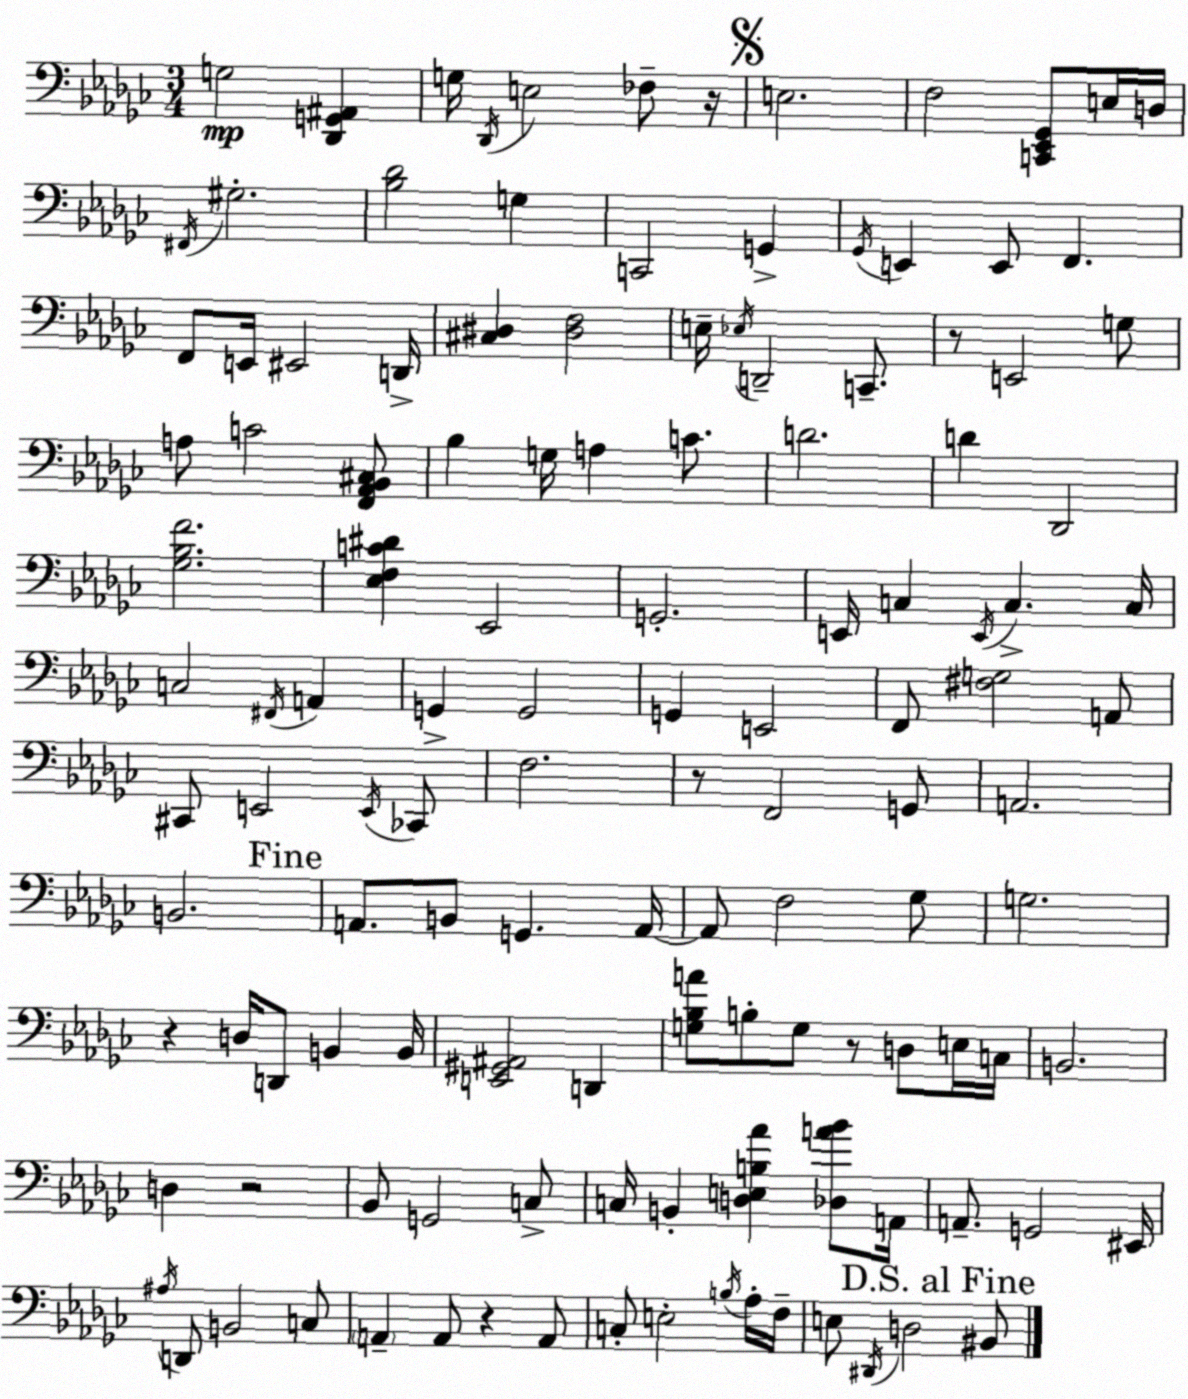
X:1
T:
M:3/4
L:1/8
K:Ebm clef=bass
!mp!=G,4 [D,,=G,,^A,,]2 | =G,/2 {/D,,/2} =E,4 !tenuto!_F, z/2 !segno!| =E,6 | F,4 [=C,,E,,G,,] =E,/2 =D,/2 |
{/^F,,/2} .^G,6 | [B,D]4 =G,2 | =C,,4 !accent!=G,,2 | {/G,,/2} =E,,2 =E,, F,,3 |
F,, =E,,/2 ^E,,4 !accent!=D,,/2 | [^C,^D,]2 [^D,F,]4 | !tenuto!=E,/2 {/_E,/2} !tenuto!=D,,4 !tenuto!=C,,3/2 | z =E,,4 =G, |
=A, =C4 [F,,_A,,B,,^C,] | B,2 =G,/2 =A,2 =C3/2 | =D6 | =D2 _D,,4 |
[G,B,F]6 | [E,F,=C^D]2 E,,4 | .=G,,6 | =E,,/2 =C,2 {/=E,,/2} !accent!=C,3 =C,/2 |
=C,4 {/^F,,/2} =A,,2 | !accent!=G,,2 =G,,4 | =G,,2 =E,,4 | F,, [^F,=G,]4 =A,, |
^C,, =E,,4 {/=E,,/2} _C,, | F,6 | z F,,4 =G,, | =A,,6 |
=B,,6 "^Fine"| =A,,3/2 =B,, =G,,3 =A,,/2- | =A,, F,4 G, | =G,6 |
z2 =D,/2 =D,, =B,,2 =B,,/2 | [=E,,^G,,^A,,]4 =D,,2 | [=G,B,=A] .=B, =G, z =D, =E,/2 =C,/2 | =B,,6 |
=D,2 z4 | B,, =G,,4 !accent!=C, | =C,/2 .=B,,2 [=D,=E,=B,A]2 [_D,=A_B] =A,,/2 | !tenuto!=A,,3/2 =G,,4 ^E,,/2 |
{/^A,/2} =D,, =B,,4 =C, | !tenuto!=A,,2 =A,, z2 =A,, | .=C, .=E,4 {/=B,/2} .A,/2 !tenuto!F,/2 | =E, {/^D,,/2} =D,4 ^B,, "^D.S. al Fine"|]